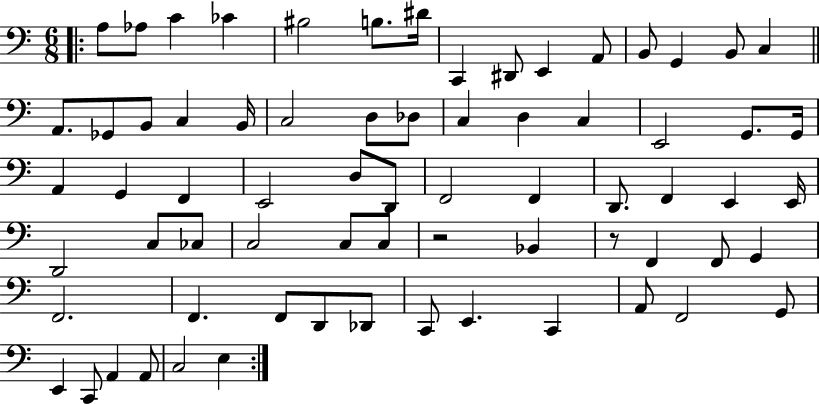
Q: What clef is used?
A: bass